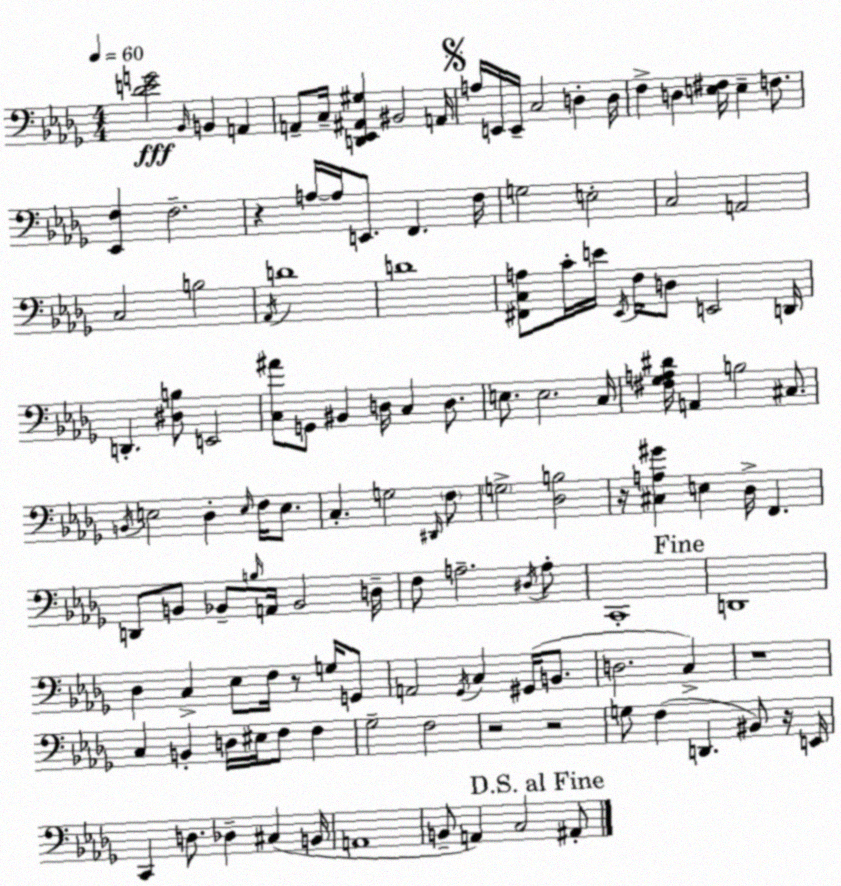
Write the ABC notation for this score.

X:1
T:
M:4/4
L:1/8
Q:1/4=60
K:Bbm clef=bass
!fff![D=E=G]4 {B,,/2} =B,,2 =A,,2 | !tenuto!=A,, !tenuto!C,/2 [=D,,E,,^A,,^G,]2 ^B,,4 =A,,/2 !segno!| =A,/2 =E,,/2 !tenuto!=E,,/2 C,4 .=D,2 =D,/2 | !accent!F,2 =D,2 [=E,^F,]/2 !tenuto!=E,2 =F,3/2 |
[E,,F,]2 !tenuto!F,6 | z2 =A,/2- =A,/2 =E,,3/2 F,,3 F,/2 | =G,4 .=E,4 | C,4 =A,,4 |
C,4 =B,4 | {/A,,/2} =D8 | =D8 | [^F,,C,=A,] .C/2 =E/2 {/_E,,/2} =F,/2 =D, =E,,4 =D,,/2 |
.=D,,3 [^D,=B,] =E,,4 | [C,^A] =G,, ^B,,2 =D,/2 C,2 =D,3/2 | =E,3/2 =E,6 C,/2 | [^F,G,=A,^D]/2 =A,,2 =B,4 ^C,3/2 |
{/=B,,/2} =E,4 .D,2 {=E,/2} F,/2 =E,3/2 | .C,3 =G,4 {^D,,/2} F, | !accent!=G,4 [D,=B,]4 | z/2 [^C,=A,^G]2 =E,2 !accent!D,/2 F,,3 |
=D,, =B,, !tenuto!_B,, {=B,/2} =A,,/2 _B,,4 !tenuto!=D,/2 | F, !tenuto!=A,6 {/^D,/2} .=A, | .C,,8 "^Fine"| =D,,8 |
D,2 !accent!C,2 E, F,/2 z =G,/2 =G,, | =A,,4 {/G,,/2} C,2 (^G,,/2 =B,,3/2 | =D,6 !accent!C,2) | z8 |
C,2 .=B,,2 =D,/2 ^E,/2 F, F,2 | !tenuto!G,4 F,4 | z4 z4 | =G, (F,2 =D,,3 ^B,,) z/2 =E,,/2 |
C,,2 =D,3/2 !tenuto!_D,2 (^C,2 =B,,/2 | =A,,8 | !tenuto!=B,, =A,,2) C,4 .^A,, "^D.S. al Fine"|]